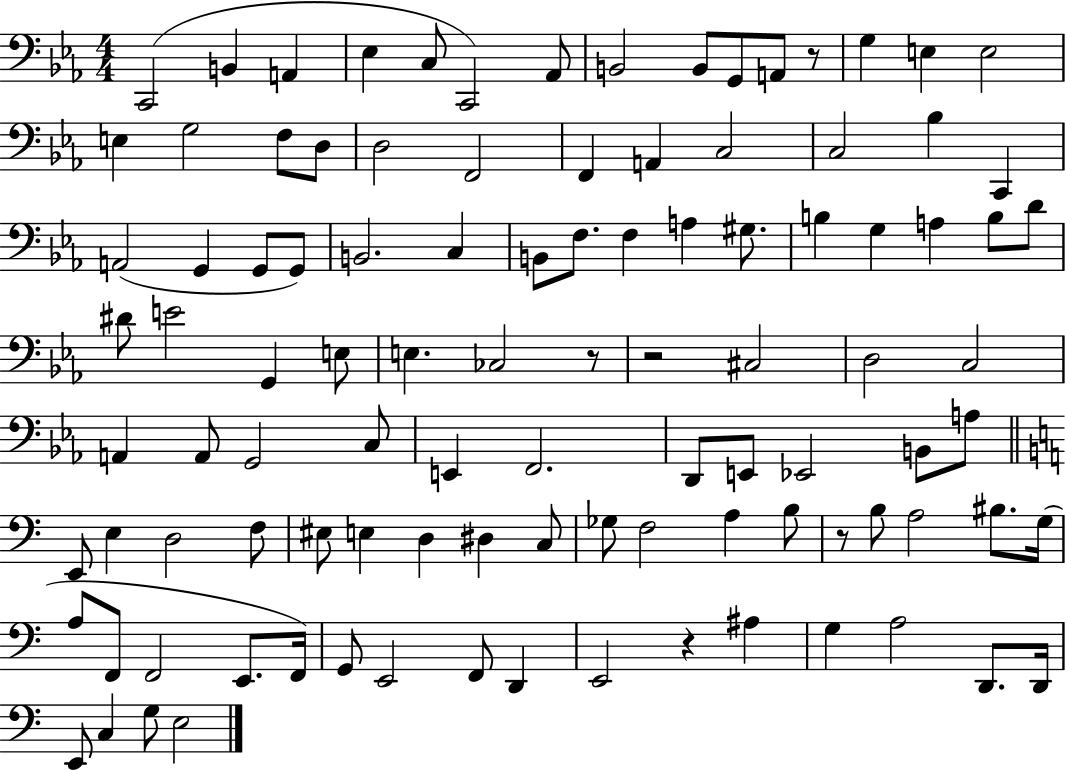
{
  \clef bass
  \numericTimeSignature
  \time 4/4
  \key ees \major
  c,2( b,4 a,4 | ees4 c8 c,2) aes,8 | b,2 b,8 g,8 a,8 r8 | g4 e4 e2 | \break e4 g2 f8 d8 | d2 f,2 | f,4 a,4 c2 | c2 bes4 c,4 | \break a,2( g,4 g,8 g,8) | b,2. c4 | b,8 f8. f4 a4 gis8. | b4 g4 a4 b8 d'8 | \break dis'8 e'2 g,4 e8 | e4. ces2 r8 | r2 cis2 | d2 c2 | \break a,4 a,8 g,2 c8 | e,4 f,2. | d,8 e,8 ees,2 b,8 a8 | \bar "||" \break \key c \major e,8 e4 d2 f8 | eis8 e4 d4 dis4 c8 | ges8 f2 a4 b8 | r8 b8 a2 bis8. g16( | \break a8 f,8 f,2 e,8. f,16) | g,8 e,2 f,8 d,4 | e,2 r4 ais4 | g4 a2 d,8. d,16 | \break e,8 c4 g8 e2 | \bar "|."
}